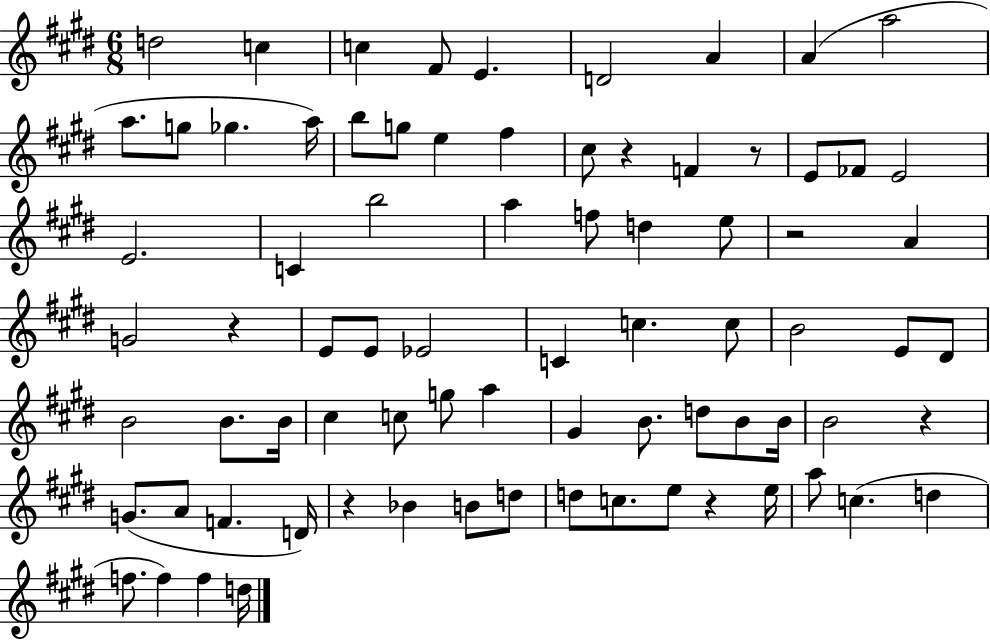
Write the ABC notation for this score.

X:1
T:
M:6/8
L:1/8
K:E
=d4 =c2 | =c2 F E3 | =D4 A2 | (A2 a4 |
a3/2 =g _g3 a/2) | b =g e2 f2 | c z2 =F2 z | E _F E4 |
E6 | =C2 b4 | a2 =f =d2 e | z4 A2 |
=G4 z2 | E E _E4 | =C2 =c3 =c | B4 E D |
B4 B3/2 B/2 | c2 =c =g a2 | G2 B3/2 =d B B/2 | B4 z2 |
(=G3/2 A =F3 =D/2) | z2 _B2 =B =d | =d =c3/2 e z2 e/2 | a (=c3 =d2 |
=f3/2 =f2) =f2 =d/2 |]